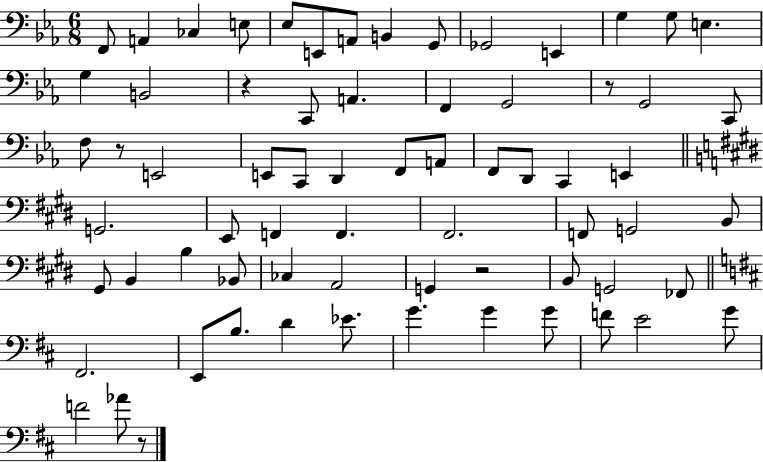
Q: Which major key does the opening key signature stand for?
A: Eb major